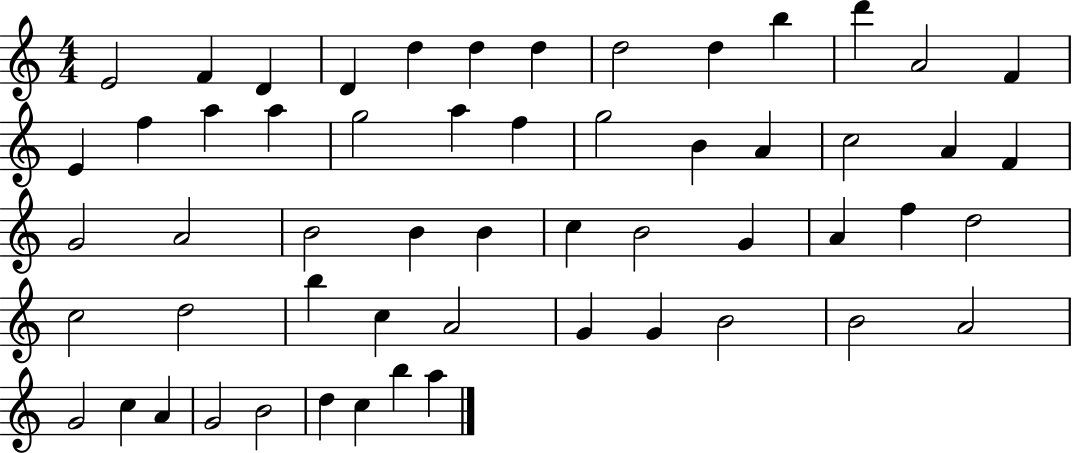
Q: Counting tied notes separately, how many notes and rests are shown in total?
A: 56